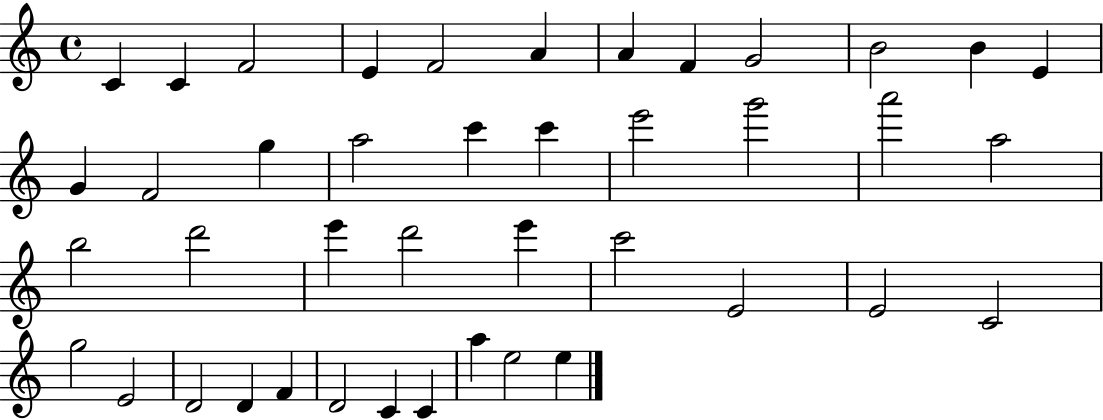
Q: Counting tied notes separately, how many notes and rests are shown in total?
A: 42